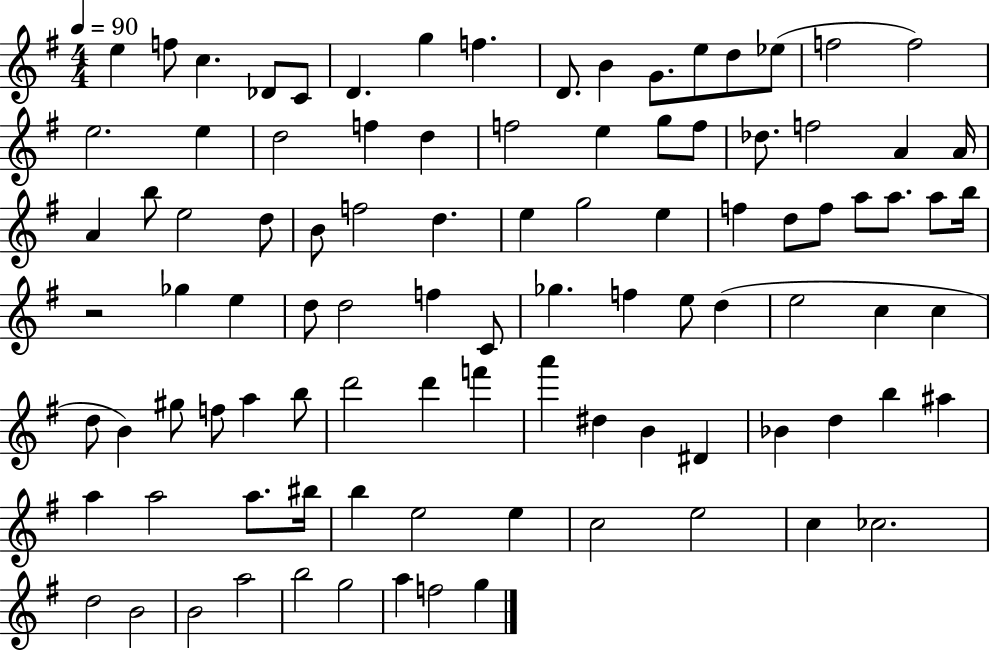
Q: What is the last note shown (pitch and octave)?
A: G5